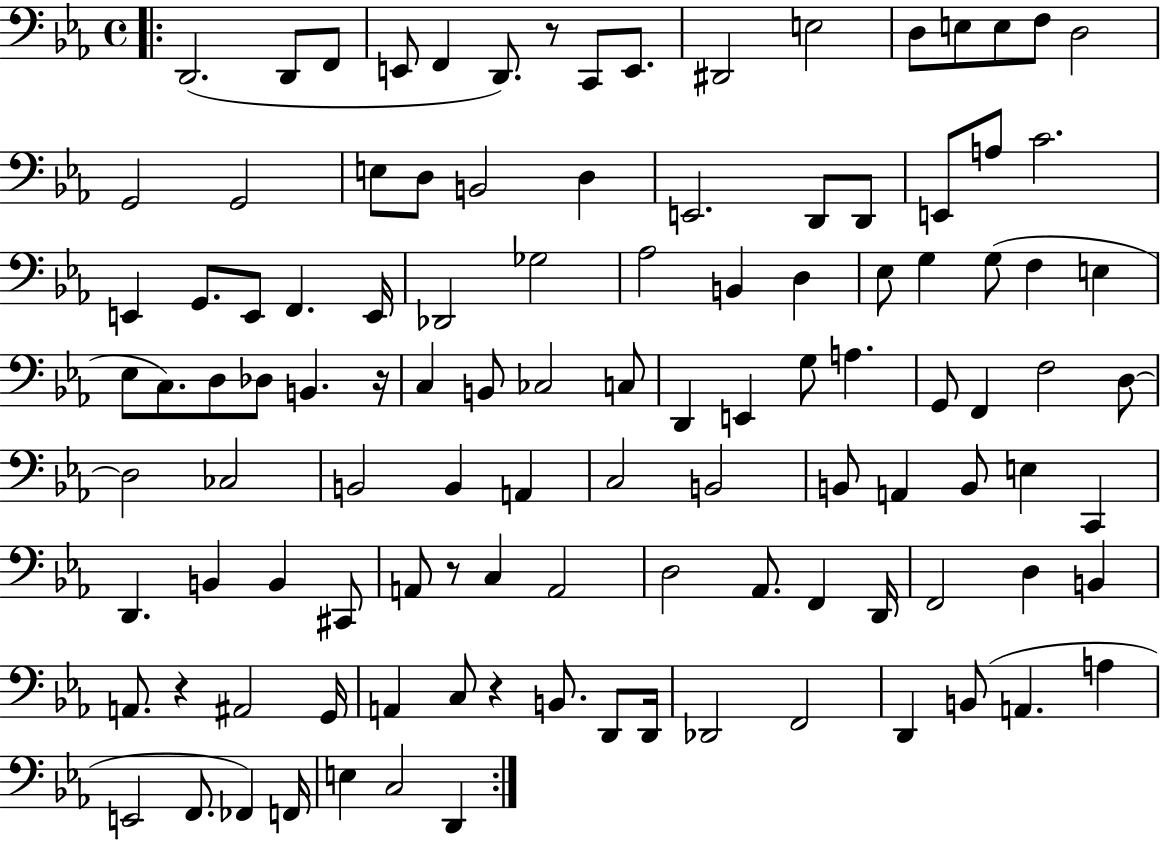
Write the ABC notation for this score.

X:1
T:
M:C
L:1/8
K:Eb clef=bass
|: (D,,6 D,, F,, | =E,, F,,2 D,,3/2) z C,, =E,,3/2 | ^D,,4 =E,4 | D, =E, =E, F, D,4 |
G,,4 G,,4 | =E, D, =B,,4 D,2 | =E,,6 D,, D,, | =E,, =A, C6 |
=E,,2 G,,3/2 =E,, F,,3 =E,,/2 | _D,,4 _G,4 | A,4 =B,,2 D,2 | E, G,2 (G, F,2 =E,2 |
E, C,3/2) D, _D, =B,,3 z/2 | C,2 =B,, _C,4 =C, | D,,2 =E,,2 G, =A,3 | G,, F,,2 F,4 D,- |
D,4 _C,4 | =B,,4 =B,,2 =A,,2 | C,4 =B,,4 | =B,, =A,,2 =B,, =E,2 C,,2 |
D,,3 =B,,2 =B,,2 ^C,, | =A,, z C,2 =A,,4 | D,4 A,,3/2 F,,2 D,,/2 | F,,4 D,2 =B,,2 |
=A,,3/2 z2 ^A,,4 G,,/2 | =A,,2 C, z2 =B,,3/2 D,, D,,/2 | _D,,4 F,,4 | D,,2 (=B,, =A,,3 =A,2 |
=E,,4 F,,3/2 _F,,2) =F,,/2 | =E,2 C,4 D,,2 :|